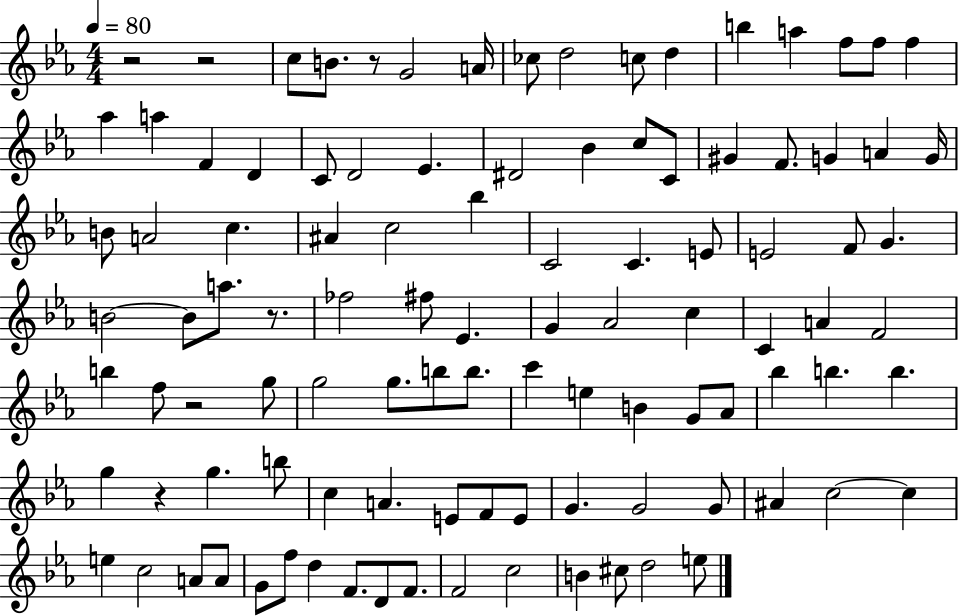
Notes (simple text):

R/h R/h C5/e B4/e. R/e G4/h A4/s Cb5/e D5/h C5/e D5/q B5/q A5/q F5/e F5/e F5/q Ab5/q A5/q F4/q D4/q C4/e D4/h Eb4/q. D#4/h Bb4/q C5/e C4/e G#4/q F4/e. G4/q A4/q G4/s B4/e A4/h C5/q. A#4/q C5/h Bb5/q C4/h C4/q. E4/e E4/h F4/e G4/q. B4/h B4/e A5/e. R/e. Fb5/h F#5/e Eb4/q. G4/q Ab4/h C5/q C4/q A4/q F4/h B5/q F5/e R/h G5/e G5/h G5/e. B5/e B5/e. C6/q E5/q B4/q G4/e Ab4/e Bb5/q B5/q. B5/q. G5/q R/q G5/q. B5/e C5/q A4/q. E4/e F4/e E4/e G4/q. G4/h G4/e A#4/q C5/h C5/q E5/q C5/h A4/e A4/e G4/e F5/e D5/q F4/e. D4/e F4/e. F4/h C5/h B4/q C#5/e D5/h E5/e